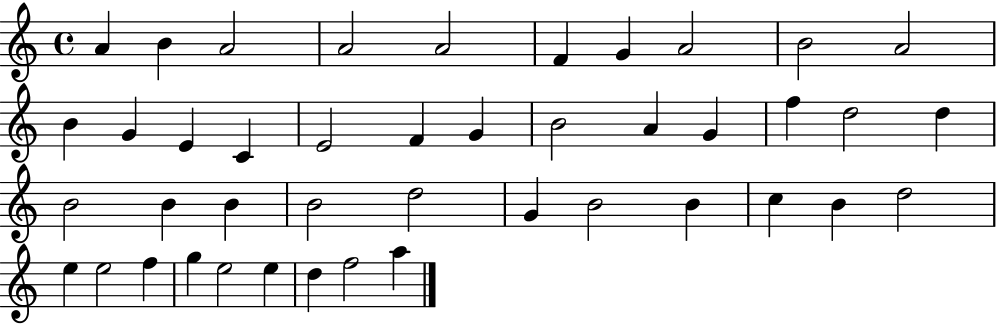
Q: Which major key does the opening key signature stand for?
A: C major